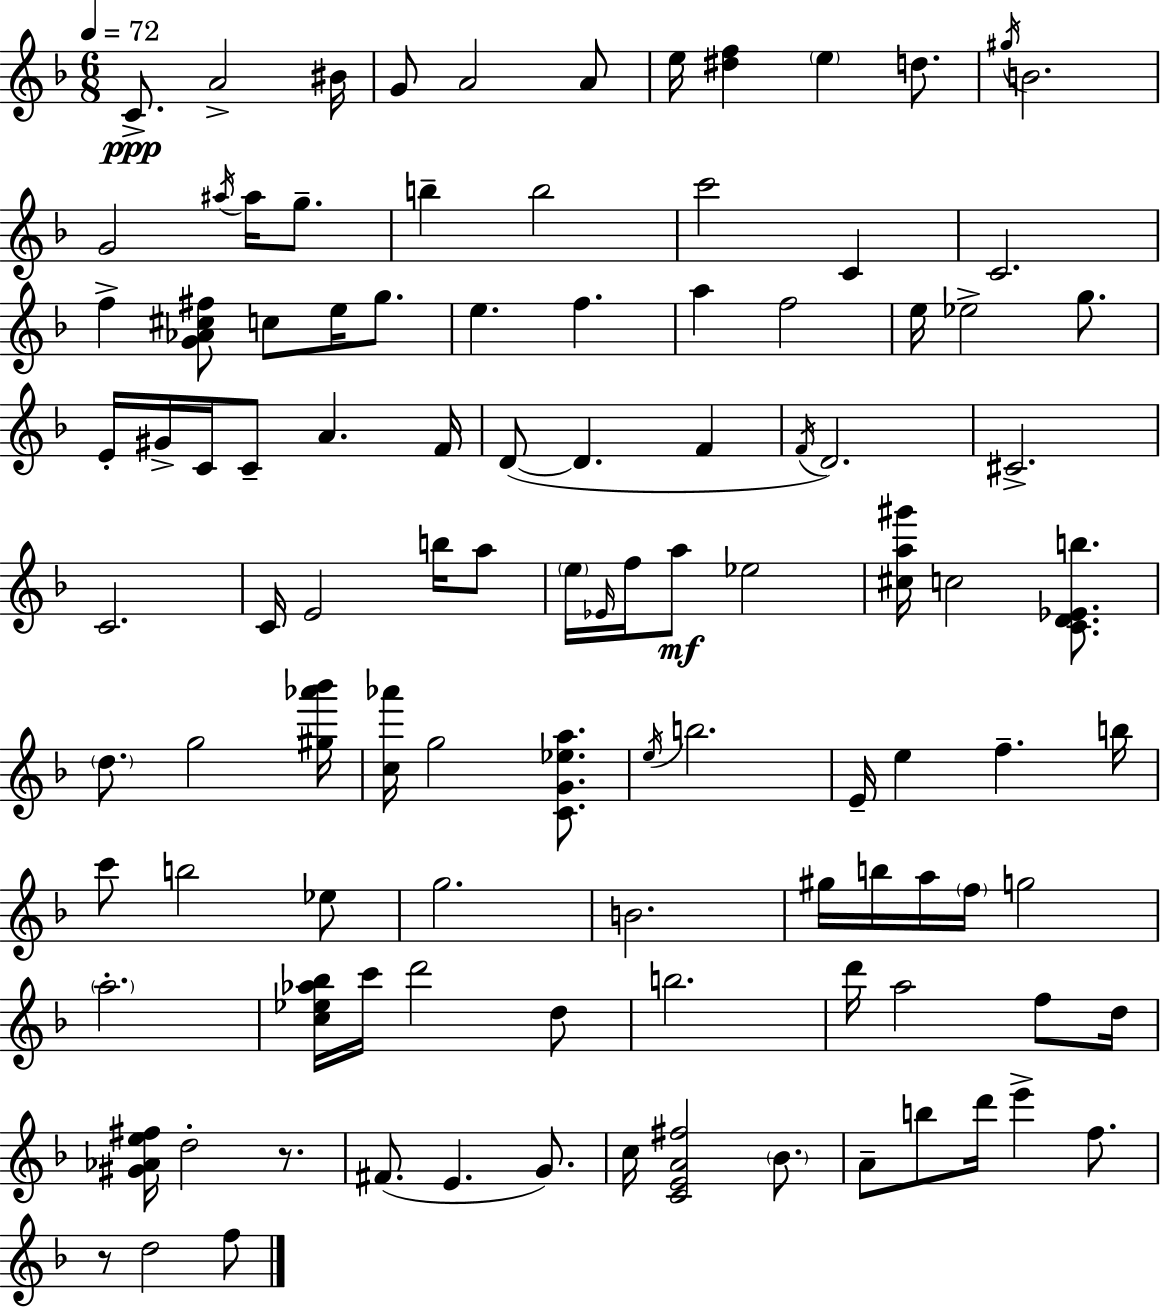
X:1
T:
M:6/8
L:1/8
Q:1/4=72
K:Dm
!ppp!!accent!C3/2 !accent!A4 ^B/2 | G A4 A | e/2 [^df]2 e2 =d3/2 | {/^g/2} =B6 |
G4 {/^a/2} ^a/2 !tenuto!g3/2 | !tenuto!=b2 =b4 | c'4 C2 | C6 |
!accent!f2 [G_A^c^f] =c e/2 g3/2 | e3 f3 | a2 f4 | e/2 !accent!_e4 g3/2 |
.E/2 !accent!^G/2 C/2 !tenuto!C A3 F/2 | (D- D3 F2 | {/F/2} D6) | !accent!^C6 |
C6 | C/2 E4 =b/2 a | e/2 {_E/2} f/2 !mf!a _e4 | [^ca^g']/2 =c4 [=CD_E=b]3/2 |
d3/2 g4 [^g_a'b']/2 | [c_a']/2 g4 [CG_e=a]3/2 | {/e/2} =b6 | !tenuto!E/2 e2 !tenuto!f3 =b/2 |
c' =b4 _e | g6 | =B6 | ^g/2 =b/2 a/2 f/2 =g4 |
.a6 | [c_e_ab]/2 c'/2 d'4 d | =b6 | d'/2 a4 f d/2 |
[^G_Ae^f]/2 .d4 z3/2 | (^F3/2 E3 G3/2) | c/2 [CEA^f]4 B3/2 | !tenuto!A =b d'/2 !accent!e'2 f3/2 |
z d4 f |]